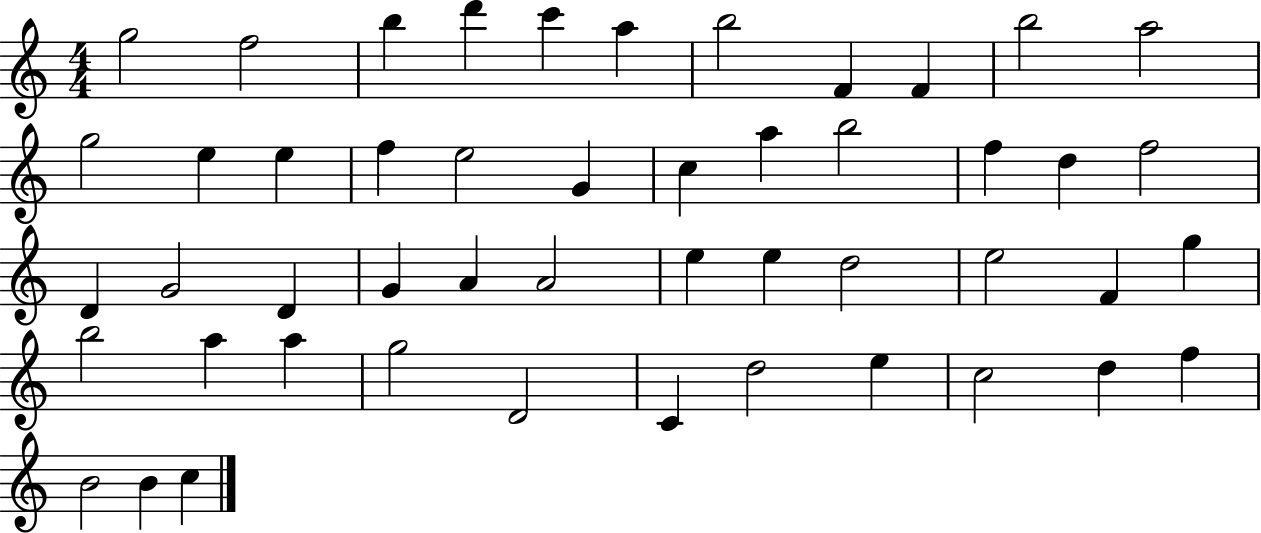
X:1
T:
M:4/4
L:1/8
K:C
g4 f4 | b2 d'2 c'2 a2 | b4 F2 F2 | b4 a4 |
g4 e2 e2 | f2 e4 G2 | c2 a2 b4 | f2 d2 f4 |
D2 G4 D2 | G2 A2 A4 | e2 e2 d4 | e4 F2 g2 |
b4 a2 a2 | g4 D4 | C2 d4 e2 | c4 d2 f2 |
B4 B2 c2 |]